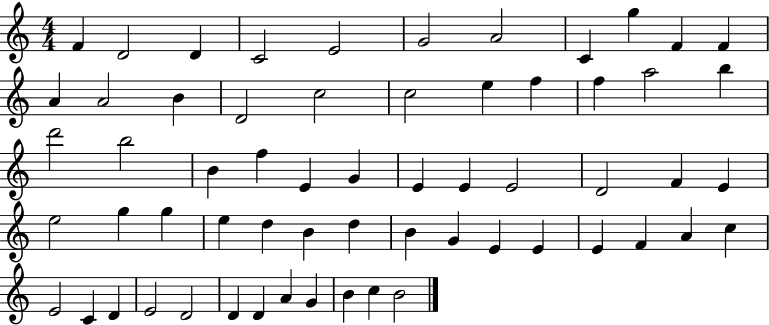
{
  \clef treble
  \numericTimeSignature
  \time 4/4
  \key c \major
  f'4 d'2 d'4 | c'2 e'2 | g'2 a'2 | c'4 g''4 f'4 f'4 | \break a'4 a'2 b'4 | d'2 c''2 | c''2 e''4 f''4 | f''4 a''2 b''4 | \break d'''2 b''2 | b'4 f''4 e'4 g'4 | e'4 e'4 e'2 | d'2 f'4 e'4 | \break e''2 g''4 g''4 | e''4 d''4 b'4 d''4 | b'4 g'4 e'4 e'4 | e'4 f'4 a'4 c''4 | \break e'2 c'4 d'4 | e'2 d'2 | d'4 d'4 a'4 g'4 | b'4 c''4 b'2 | \break \bar "|."
}